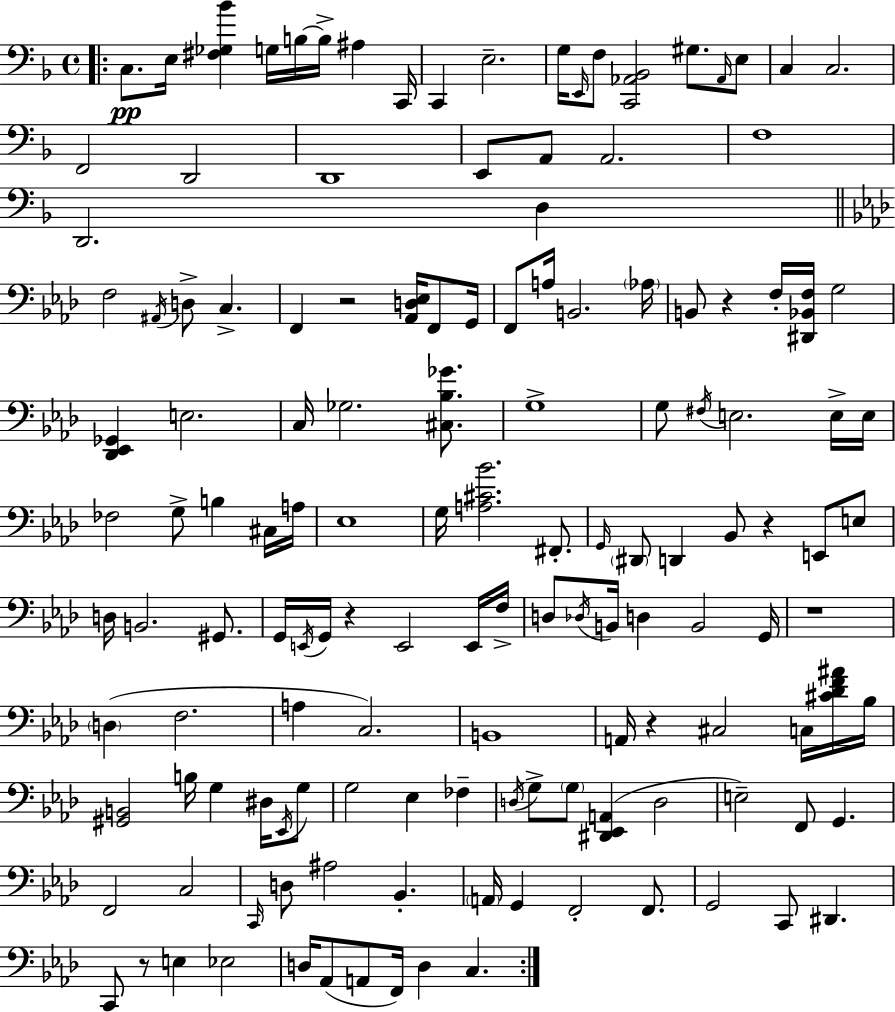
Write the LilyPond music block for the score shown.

{
  \clef bass
  \time 4/4
  \defaultTimeSignature
  \key f \major
  \repeat volta 2 { \bar ".|:" c8.\pp e16 <fis ges bes'>4 g16 b16~ b16-> ais4 c,16 | c,4 e2.-- | g16 \grace { e,16 } f8 <c, aes, bes,>2 gis8. \grace { aes,16 } e8 | c4 c2. | \break f,2 d,2 | d,1 | e,8 a,8 a,2. | f1 | \break d,2. d4 | \bar "||" \break \key f \minor f2 \acciaccatura { ais,16 } d8-> c4.-> | f,4 r2 <aes, d ees>16 f,8 g,16 | f,8 a16 b,2. \parenthesize aes16 | b,8 r4 f16-. <dis, bes, f>16 g2 | \break <des, ees, ges,>4 e2. | c16 ges2. <cis bes ges'>8. | g1-> | g8 \acciaccatura { fis16 } e2. e16-> e16 | \break fes2 g8-> b4 cis16 a16 | ees1 | g16 <a cis' bes'>2. fis,8.-. | \grace { g,16 } \parenthesize dis,8 d,4 bes,8 r4 e,8 e8 | \break d16 b,2. gis,8. | g,16 \acciaccatura { e,16 } g,16 r4 e,2 e,16 f16-> | d8 \acciaccatura { des16 } b,16 d4 b,2 g,16 | r1 | \break \parenthesize d4( f2. | a4 c2.) | b,1 | a,16 r4 cis2 c16 <cis' des' f' ais'>16 bes16 | \break <gis, b,>2 b16 g4 dis16 \acciaccatura { ees,16 } g8 | g2 ees4 fes4-- | \acciaccatura { d16 } g8-> \parenthesize g8 <dis, ees, a,>4( d2 | e2--) f,8 g,4. | \break f,2 c2 | \grace { c,16 } d8 ais2 bes,4.-. | \parenthesize a,16 g,4 f,2-. f,8. | g,2 c,8 dis,4. | \break c,8 r8 e4 ees2 | d16 aes,8( a,8 f,16) d4 c4. | }
}